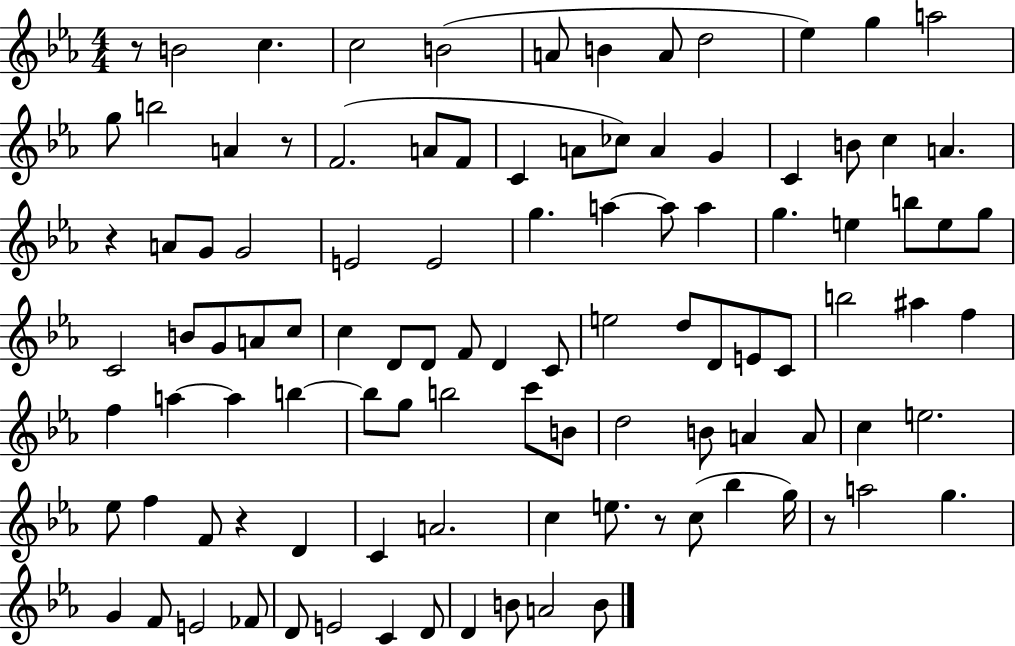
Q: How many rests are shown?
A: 6